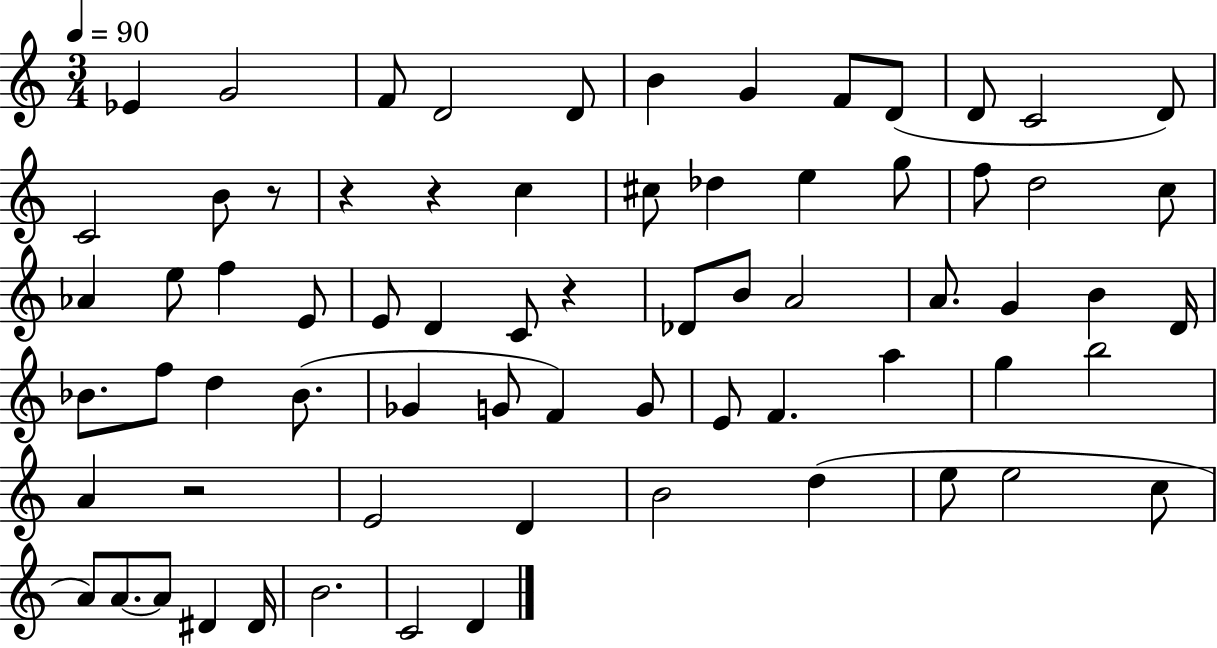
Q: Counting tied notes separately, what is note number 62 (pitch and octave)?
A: D#4